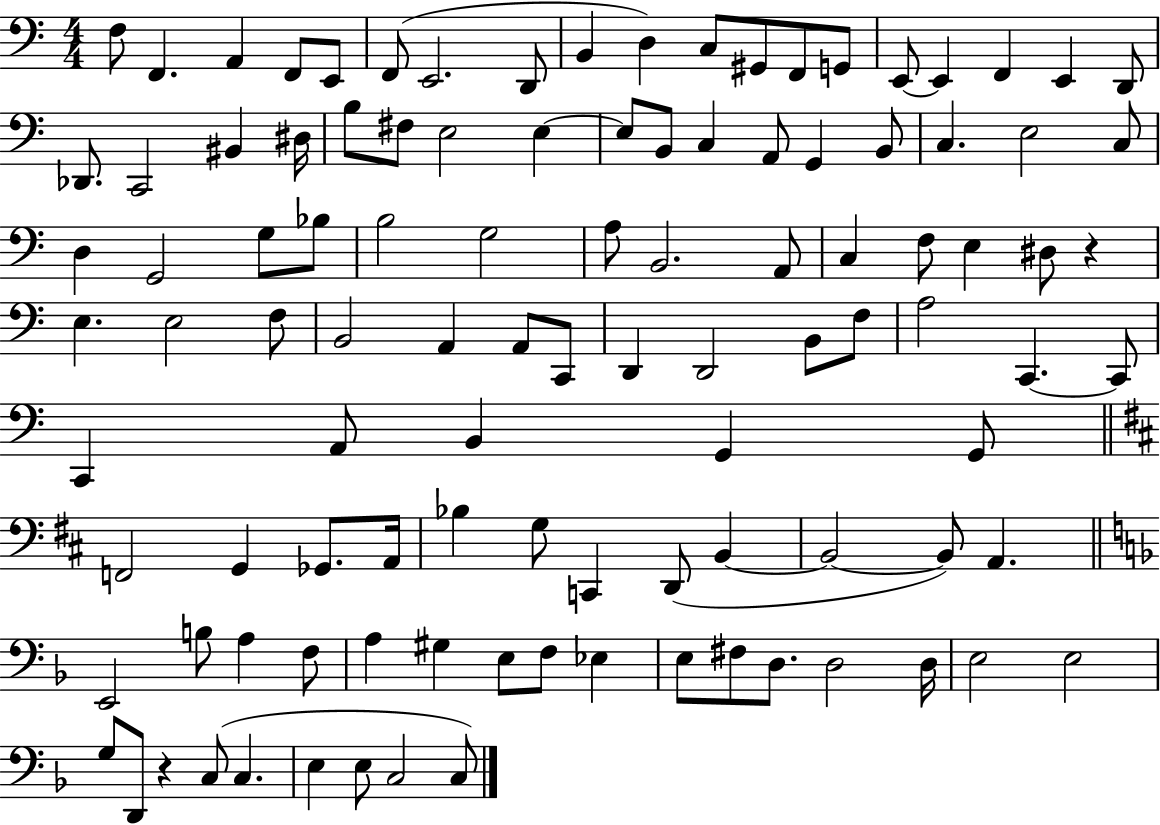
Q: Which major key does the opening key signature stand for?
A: C major